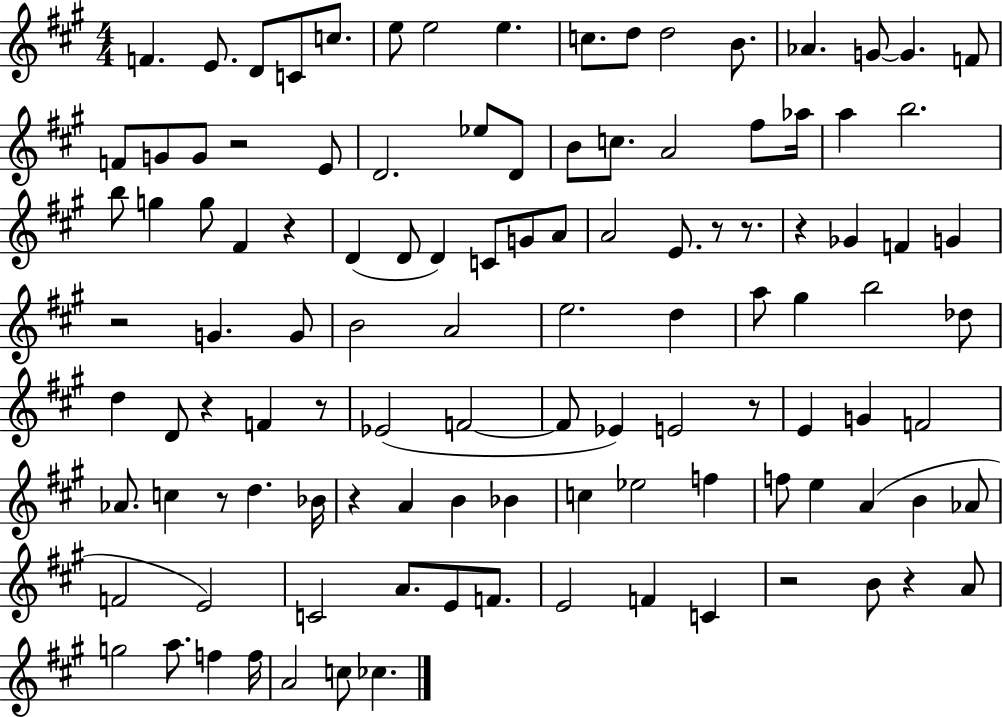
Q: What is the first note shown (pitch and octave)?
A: F4